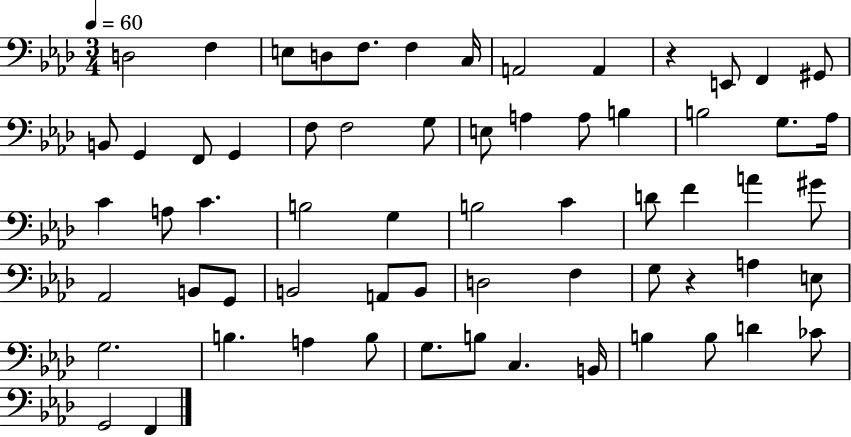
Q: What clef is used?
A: bass